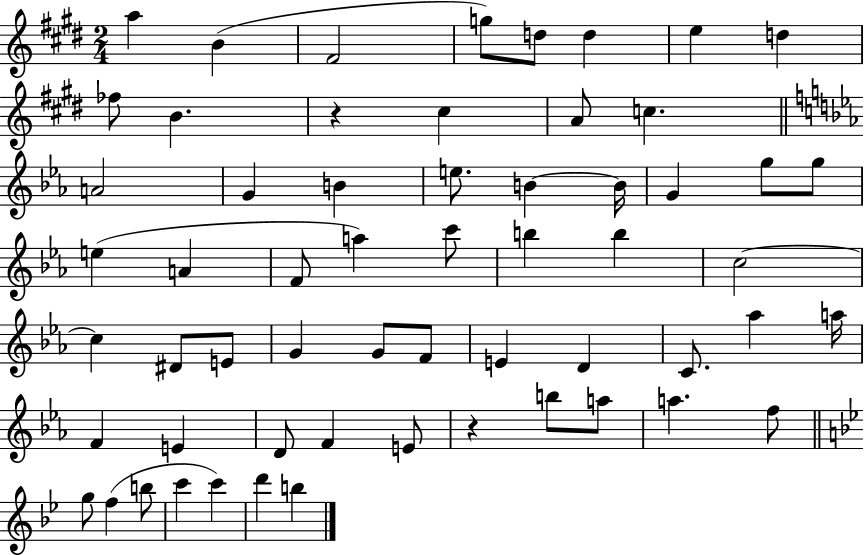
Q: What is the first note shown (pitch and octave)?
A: A5